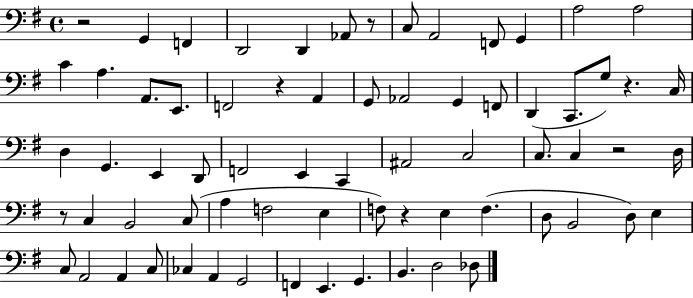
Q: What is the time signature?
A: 4/4